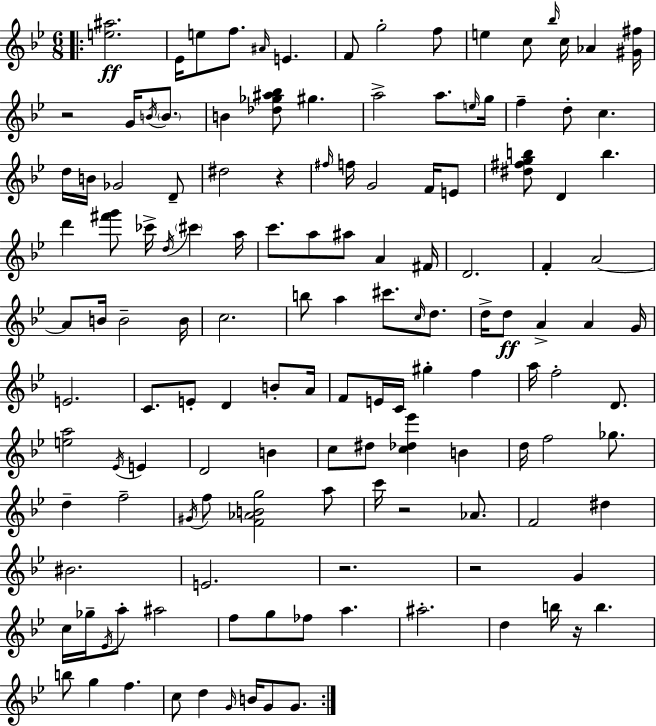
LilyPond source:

{
  \clef treble
  \numericTimeSignature
  \time 6/8
  \key g \minor
  \repeat volta 2 { \bar ".|:" <e'' ais''>2.\ff | ees'16 e''8 f''8. \grace { ais'16 } e'4. | f'8 g''2-. f''8 | e''4 c''8 \grace { bes''16 } c''16 aes'4 <gis' fis''>16 | \break r2 g'16 \acciaccatura { b'16 } \parenthesize b'8. | b'4 <des'' ges'' ais'' bes''>8 gis''4. | a''2-> a''8. \grace { e''16 } g''16 | f''4-- d''8-. c''4. | \break d''16 b'16 ges'2 d'8-- | dis''2 r4 | \grace { fis''16 } f''16 g'2 f'16 e'8 | <dis'' fis'' g'' b''>8 d'4 b''4. | \break d'''4 <fis''' g'''>8 ces'''16-> \acciaccatura { d''16 } \parenthesize cis'''4 a''16 | c'''8. a''8 ais''8 a'4 fis'16 | d'2. | f'4-. a'2~ | \break a'8 b'16 b'2-- b'16 | c''2. | b''8 a''4 cis'''8. \grace { c''16 } d''8. | d''16-> d''8\ff a'4-> a'4 g'16 | \break e'2. | c'8. e'8-. d'4 b'8-. a'16 | f'8 e'16 c'16 gis''4-. f''4 | a''16 f''2-. d'8. | \break <e'' a''>2 \acciaccatura { ees'16 } e'4 | d'2 b'4 | c''8 dis''8 <c'' des'' ees'''>4 b'4 | d''16 f''2 ges''8. | \break d''4-- f''2-- | \acciaccatura { gis'16 } f''8 <f' aes' b' g''>2 a''8 | c'''16 r2 aes'8. | f'2 dis''4 | \break bis'2. | e'2. | r2. | r2 g'4 | \break c''16 ges''16-- \acciaccatura { ees'16 } a''8-. ais''2 | f''8 g''8 fes''8 a''4. | ais''2.-. | d''4 b''16 r16 b''4. | \break b''8 g''4 f''4. | c''8 d''4 \grace { g'16 } b'16 g'8 g'8. | }
}